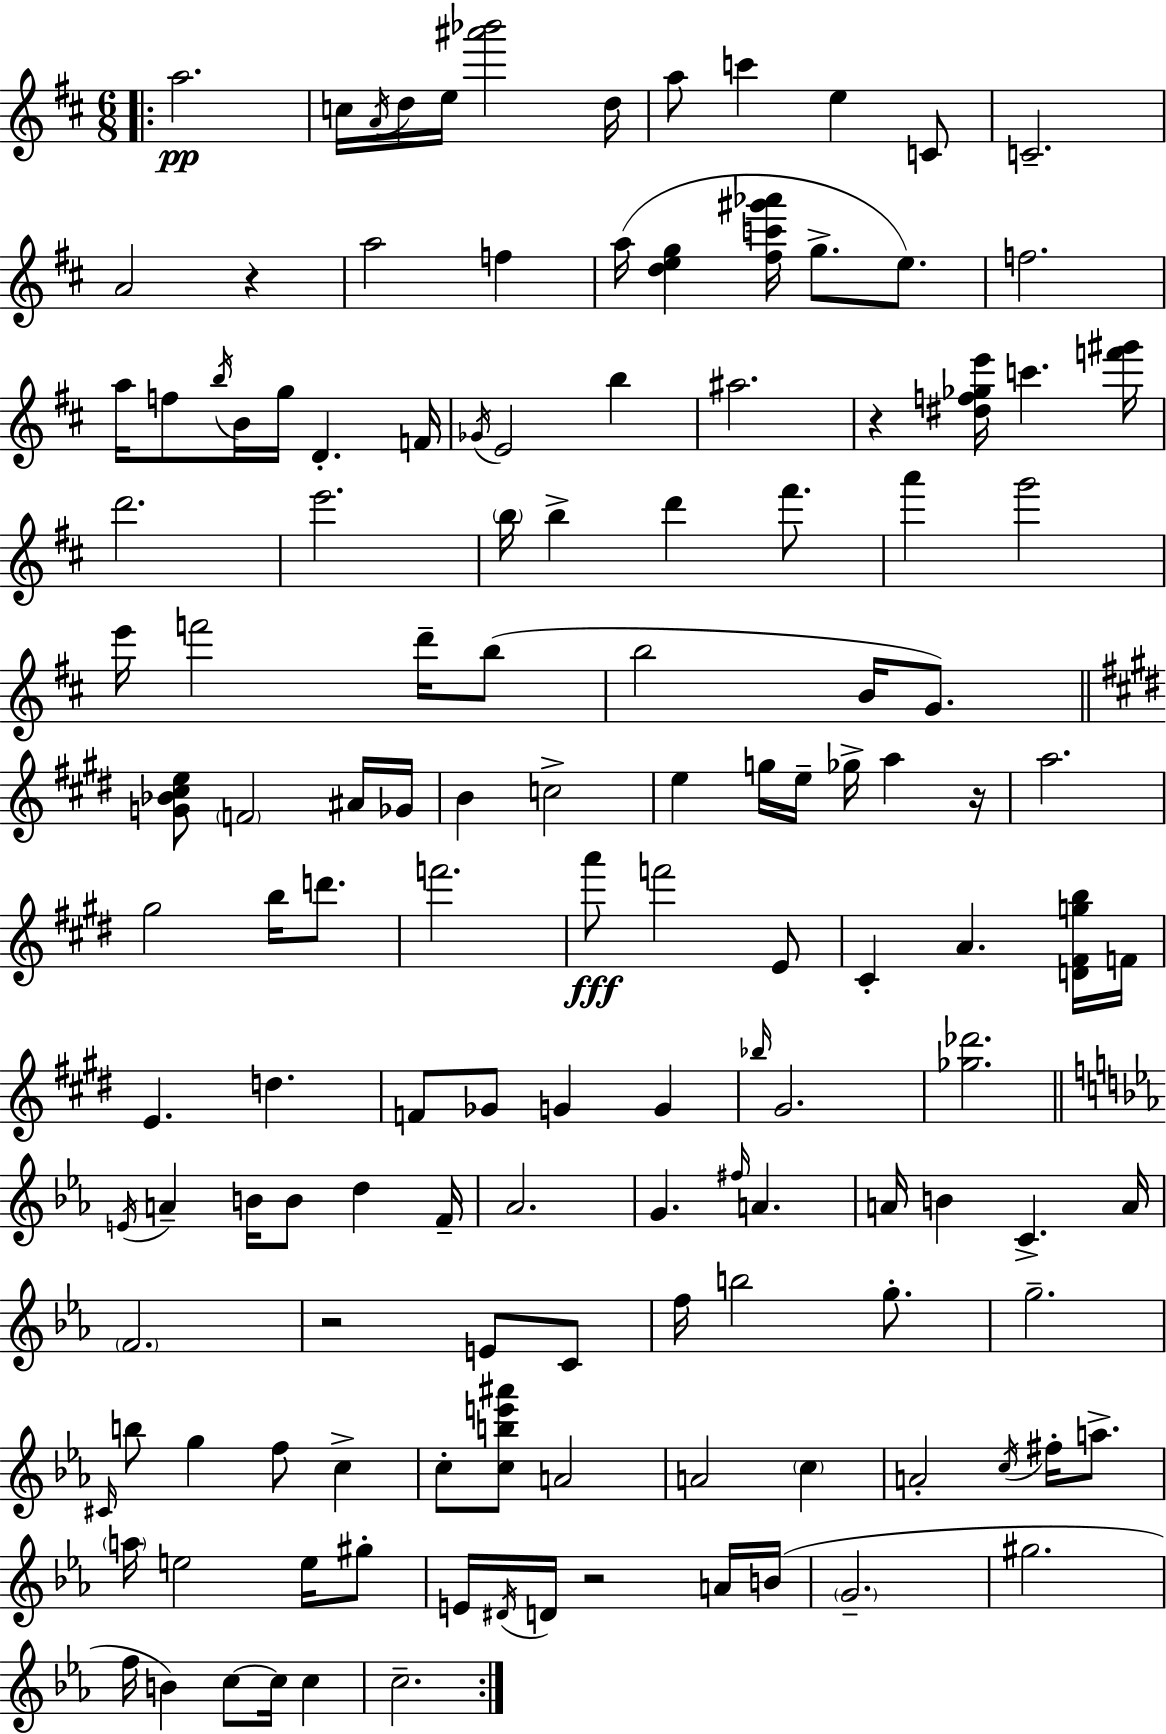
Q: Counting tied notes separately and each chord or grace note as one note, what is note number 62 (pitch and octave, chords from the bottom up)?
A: A5